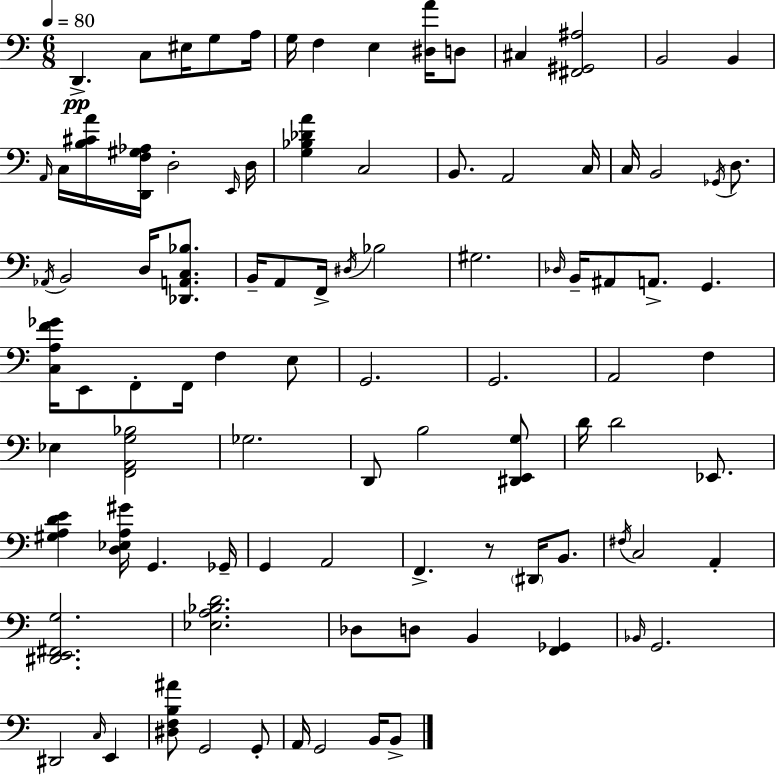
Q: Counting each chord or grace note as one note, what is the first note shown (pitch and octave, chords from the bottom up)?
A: D2